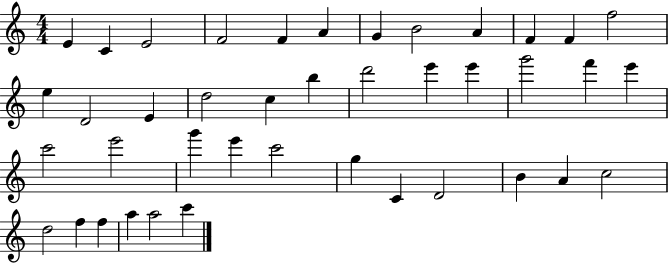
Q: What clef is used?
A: treble